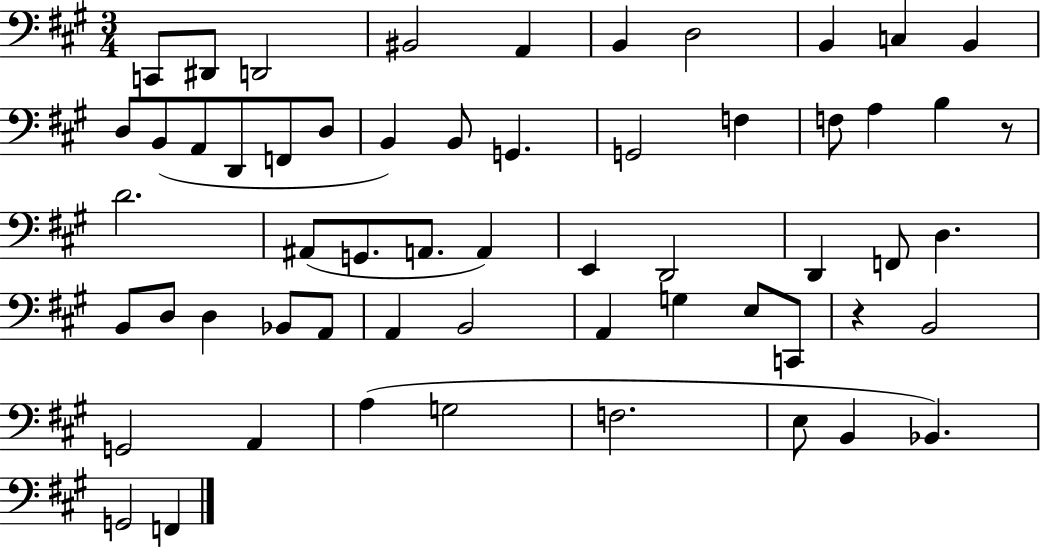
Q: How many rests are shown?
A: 2